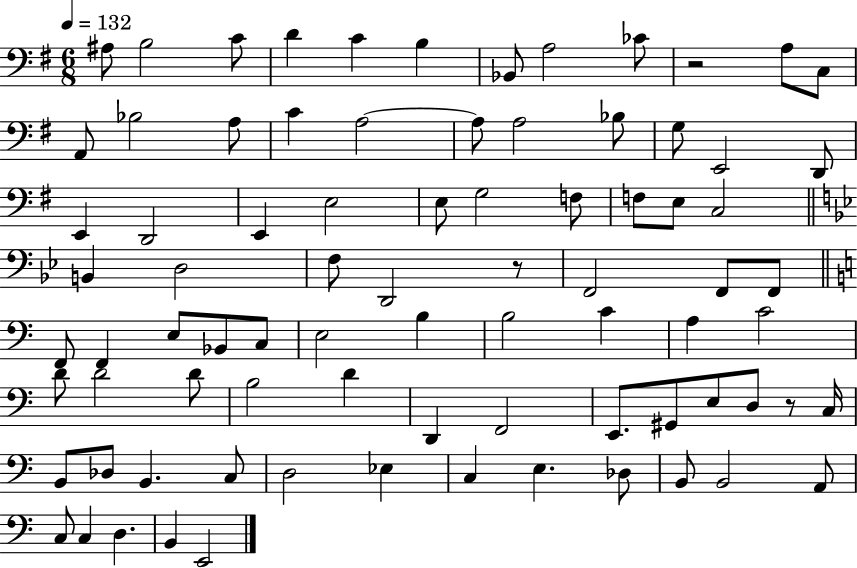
{
  \clef bass
  \numericTimeSignature
  \time 6/8
  \key g \major
  \tempo 4 = 132
  ais8 b2 c'8 | d'4 c'4 b4 | bes,8 a2 ces'8 | r2 a8 c8 | \break a,8 bes2 a8 | c'4 a2~ | a8 a2 bes8 | g8 e,2 d,8 | \break e,4 d,2 | e,4 e2 | e8 g2 f8 | f8 e8 c2 | \break \bar "||" \break \key g \minor b,4 d2 | f8 d,2 r8 | f,2 f,8 f,8 | \bar "||" \break \key c \major f,8 f,4 e8 bes,8 c8 | e2 b4 | b2 c'4 | a4 c'2 | \break d'8 d'2 d'8 | b2 d'4 | d,4 f,2 | e,8. gis,8 e8 d8 r8 c16 | \break b,8 des8 b,4. c8 | d2 ees4 | c4 e4. des8 | b,8 b,2 a,8 | \break c8 c4 d4. | b,4 e,2 | \bar "|."
}